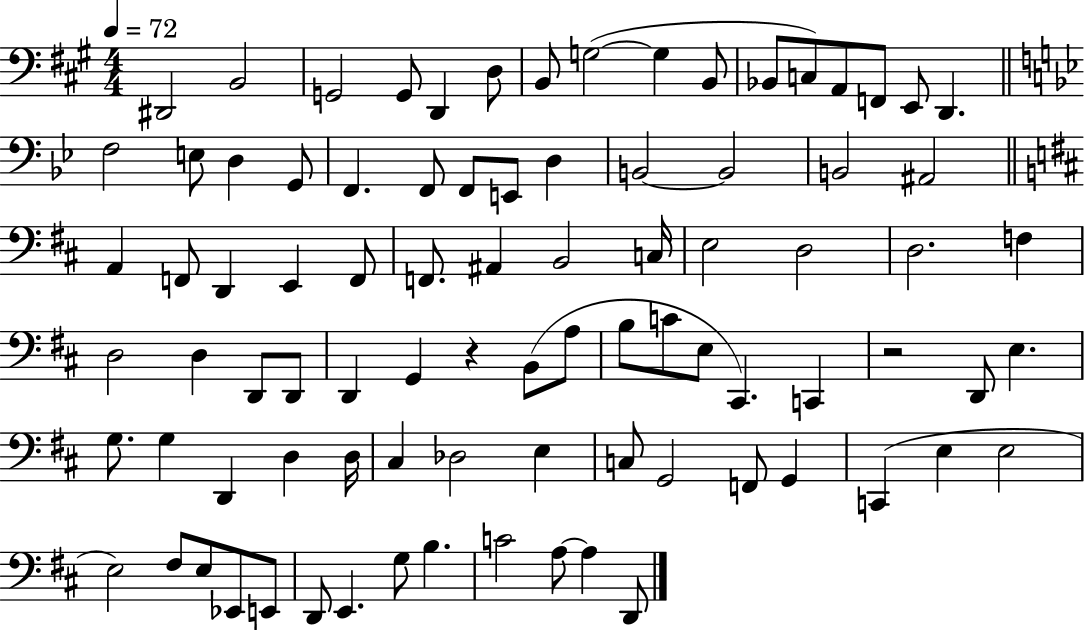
D#2/h B2/h G2/h G2/e D2/q D3/e B2/e G3/h G3/q B2/e Bb2/e C3/e A2/e F2/e E2/e D2/q. F3/h E3/e D3/q G2/e F2/q. F2/e F2/e E2/e D3/q B2/h B2/h B2/h A#2/h A2/q F2/e D2/q E2/q F2/e F2/e. A#2/q B2/h C3/s E3/h D3/h D3/h. F3/q D3/h D3/q D2/e D2/e D2/q G2/q R/q B2/e A3/e B3/e C4/e E3/e C#2/q. C2/q R/h D2/e E3/q. G3/e. G3/q D2/q D3/q D3/s C#3/q Db3/h E3/q C3/e G2/h F2/e G2/q C2/q E3/q E3/h E3/h F#3/e E3/e Eb2/e E2/e D2/e E2/q. G3/e B3/q. C4/h A3/e A3/q D2/e